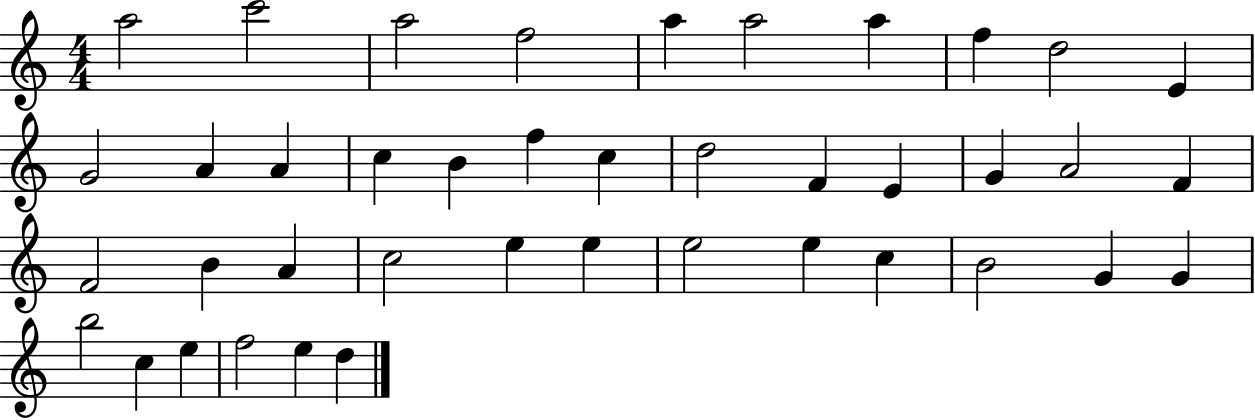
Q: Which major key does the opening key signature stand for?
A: C major